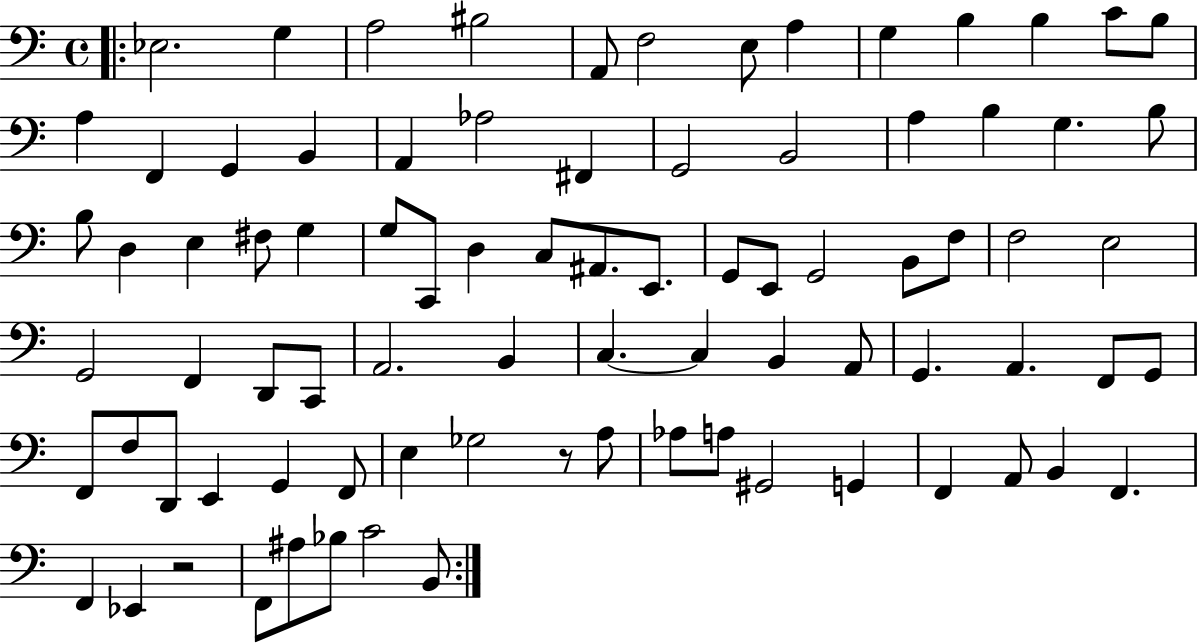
{
  \clef bass
  \time 4/4
  \defaultTimeSignature
  \key c \major
  \repeat volta 2 { \bar ".|:" ees2. g4 | a2 bis2 | a,8 f2 e8 a4 | g4 b4 b4 c'8 b8 | \break a4 f,4 g,4 b,4 | a,4 aes2 fis,4 | g,2 b,2 | a4 b4 g4. b8 | \break b8 d4 e4 fis8 g4 | g8 c,8 d4 c8 ais,8. e,8. | g,8 e,8 g,2 b,8 f8 | f2 e2 | \break g,2 f,4 d,8 c,8 | a,2. b,4 | c4.~ c4 b,4 a,8 | g,4. a,4. f,8 g,8 | \break f,8 f8 d,8 e,4 g,4 f,8 | e4 ges2 r8 a8 | aes8 a8 gis,2 g,4 | f,4 a,8 b,4 f,4. | \break f,4 ees,4 r2 | f,8 ais8 bes8 c'2 b,8 | }
}